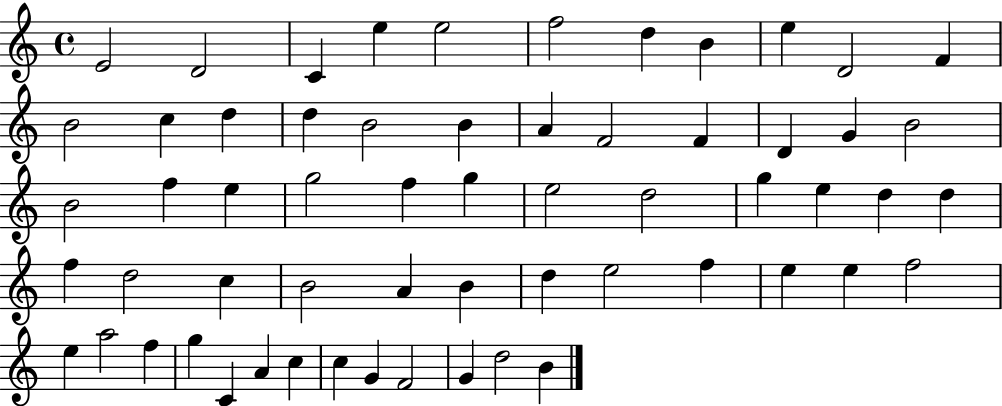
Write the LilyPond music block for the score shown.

{
  \clef treble
  \time 4/4
  \defaultTimeSignature
  \key c \major
  e'2 d'2 | c'4 e''4 e''2 | f''2 d''4 b'4 | e''4 d'2 f'4 | \break b'2 c''4 d''4 | d''4 b'2 b'4 | a'4 f'2 f'4 | d'4 g'4 b'2 | \break b'2 f''4 e''4 | g''2 f''4 g''4 | e''2 d''2 | g''4 e''4 d''4 d''4 | \break f''4 d''2 c''4 | b'2 a'4 b'4 | d''4 e''2 f''4 | e''4 e''4 f''2 | \break e''4 a''2 f''4 | g''4 c'4 a'4 c''4 | c''4 g'4 f'2 | g'4 d''2 b'4 | \break \bar "|."
}